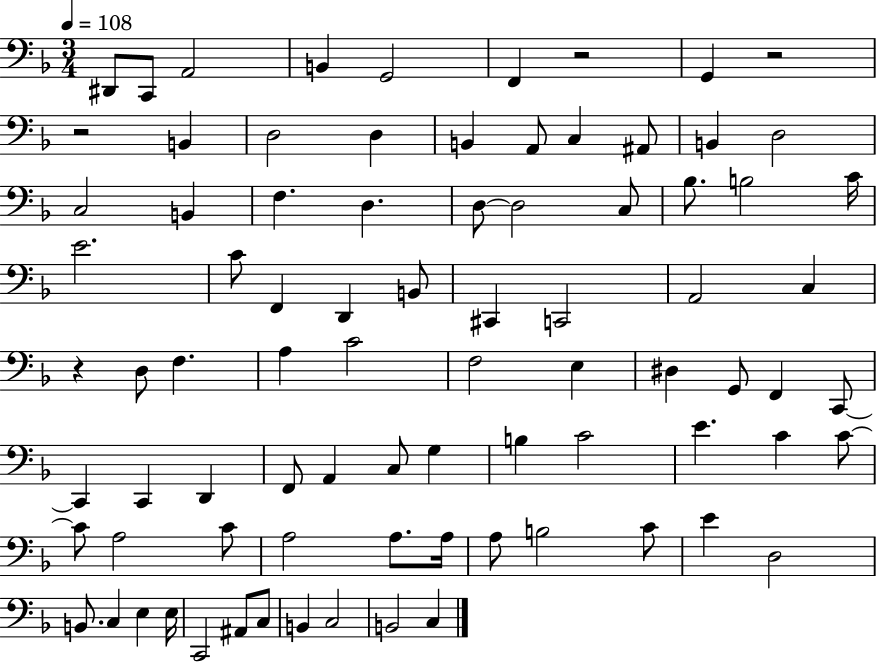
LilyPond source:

{
  \clef bass
  \numericTimeSignature
  \time 3/4
  \key f \major
  \tempo 4 = 108
  dis,8 c,8 a,2 | b,4 g,2 | f,4 r2 | g,4 r2 | \break r2 b,4 | d2 d4 | b,4 a,8 c4 ais,8 | b,4 d2 | \break c2 b,4 | f4. d4. | d8~ d2 c8 | bes8. b2 c'16 | \break e'2. | c'8 f,4 d,4 b,8 | cis,4 c,2 | a,2 c4 | \break r4 d8 f4. | a4 c'2 | f2 e4 | dis4 g,8 f,4 c,8~ | \break c,4 c,4 d,4 | f,8 a,4 c8 g4 | b4 c'2 | e'4. c'4 c'8~ | \break c'8 a2 c'8 | a2 a8. a16 | a8 b2 c'8 | e'4 d2 | \break b,8. c4 e4 e16 | c,2 ais,8 c8 | b,4 c2 | b,2 c4 | \break \bar "|."
}